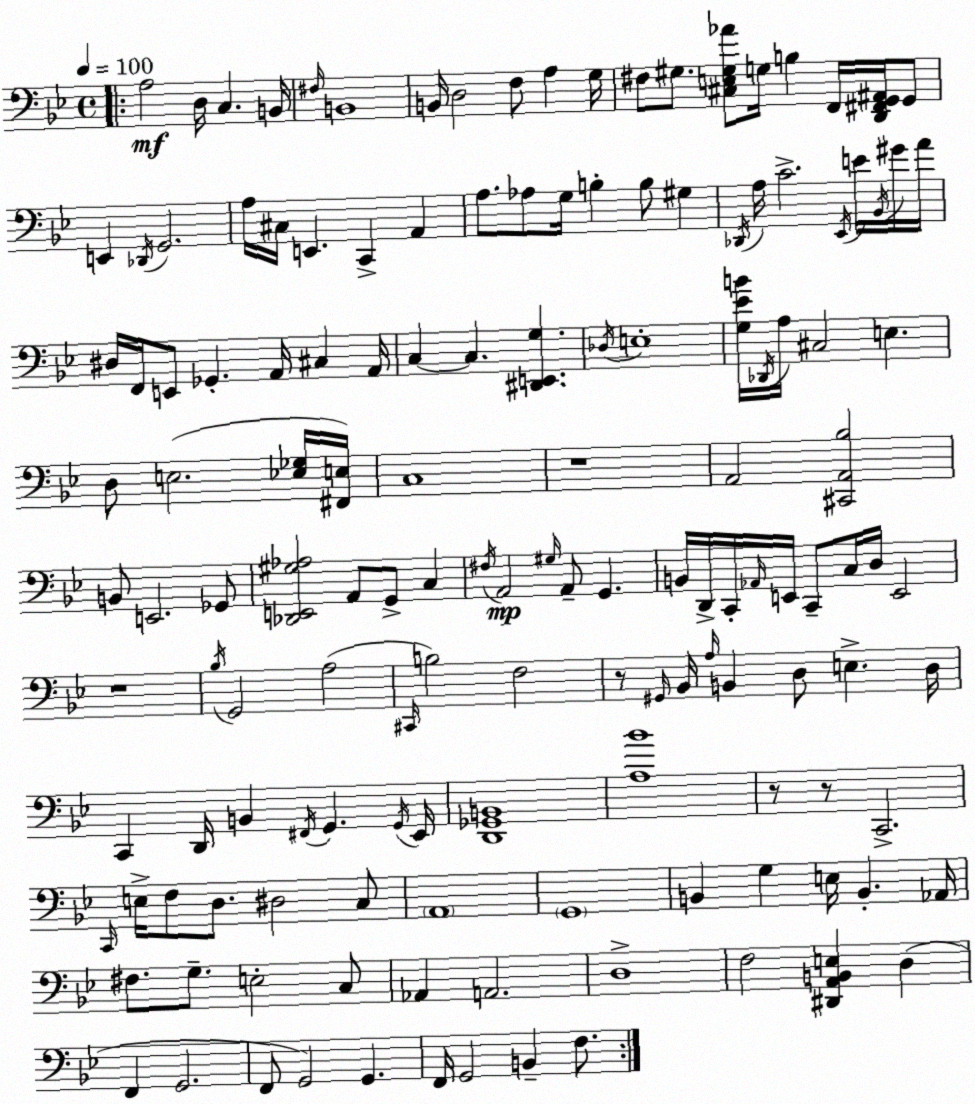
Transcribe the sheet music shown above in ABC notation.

X:1
T:
M:C
L:1/8
Q:1/4=100
K:Bb clef=bass
|: !mf!A,4 D,/2 C,3 =B,,/2 | {^F,/2} =B,,8 | =B,,/2 D,4 F, A,2 G,/2 | ^F, ^G,3/2 [^C,=E,^G,_A] =G,/2 =B,2 =F,,/2 [D,,^F,,=G,,^A,,]/2 =G,, |
=E,,2 {/_D,,/2} G,,6 | A,/2 ^C,/2 =E,,3 !accent!=C,,2 A,,2 | A,3/2 _A, G,/2 .=B,2 =B, ^G,2 | {/_D,,/2} A,/2 !accent!C6 {/E,,/2} =E/2 {/B,,/2} ^G/2 A/2 |
^D,/2 F,,/2 =E,, ._G,,3 A,,/2 ^C,2 A,,/2 | C,2- C,3 [^D,,=E,,G,]3 | {/_D,/2} .=E,8 | [G,E=B]/2 {/_D,,/2} A,/2 ^C,4 =E,3 |
D, (=E,6 [_E,_G,]/2 [^F,,=E,]/2) | C,8 | z8 | A,,4 [^C,,A,,B,]4 |
=B,, =E,,6 _G,, | [_D,,=E,,^G,_A,]4 =A,, !accent!=G,, C,2 | {/^F,/2} !mp!A,,4 {^G,/2} !tenuto!A,, =G,,3 | =B,,/2 !accent!D,,/2 .C,,/2 {_A,,/2} =E,,/2 !tenuto!C,, C,/2 D,/2 =E,,4 |
z8 | {/B,/2} G,,4 (A,4 | {^C,,/2} =B,4) F,4 | z {^G,,/2} B,,/2 {A,/2} =B,,2 D, !accent!=E,3 D,/2 |
C,,2 D,,/2 =B,,2 {/^F,,/2} G,,3 {/G,,/2} E,,/2 | [D,,_G,,=B,,]8 | [A,B]8 | z z !accent!C,,6 |
{C,,/2} !accent!=E,/2 F, D,3/2 ^D,4 C, | A,,8 | G,,8 | =B,,2 G,2 =E,/2 .=B,,3 _A,,/2 |
^F,3/2 !tenuto!G,3/2 .=E,4 C, | _A,,2 =A,,6 | !accent!D,8 | F,4 [^D,,A,,=B,,=E,]2 (=D,2 |
F,,2 G,,6 | F,, G,,4) G,,3 | F,,/2 G,,4 !tenuto!=B,,2 F,3/2 :|